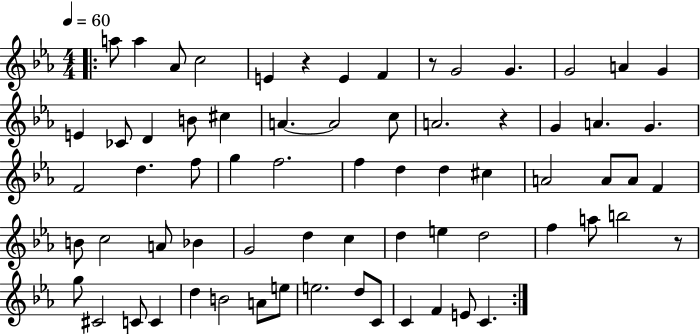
{
  \clef treble
  \numericTimeSignature
  \time 4/4
  \key ees \major
  \tempo 4 = 60
  \repeat volta 2 { \bar ".|:" a''8 a''4 aes'8 c''2 | e'4 r4 e'4 f'4 | r8 g'2 g'4. | g'2 a'4 g'4 | \break e'4 ces'8 d'4 b'8 cis''4 | a'4.~ a'2 c''8 | a'2. r4 | g'4 a'4. g'4. | \break f'2 d''4. f''8 | g''4 f''2. | f''4 d''4 d''4 cis''4 | a'2 a'8 a'8 f'4 | \break b'8 c''2 a'8 bes'4 | g'2 d''4 c''4 | d''4 e''4 d''2 | f''4 a''8 b''2 r8 | \break g''8 cis'2 c'8 c'4 | d''4 b'2 a'8 e''8 | e''2. d''8 c'8 | c'4 f'4 e'8 c'4. | \break }
}